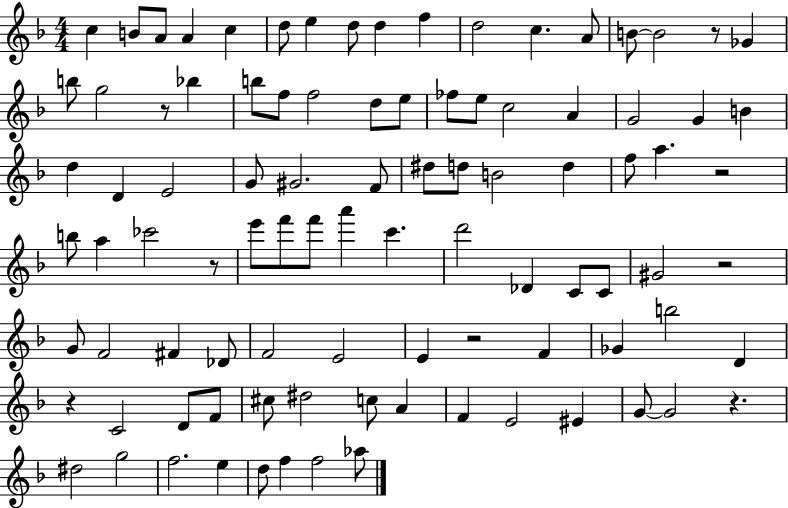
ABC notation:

X:1
T:
M:4/4
L:1/8
K:F
c2 =B A A2 c2 | d e2 d d2 f2 | d4 c3 A | =B- =B4 z _G2 |
=b g4 z _b2 | =b f f4 d e | _f e c4 A2 | G4 G2 =B2 |
d2 D2 E4 | G ^G6 F | ^d =d =B4 =d2 | f a3 z4 |
=b a2 _c'4 z | e' f' f' a'2 c'3 | d'4 _D2 C C | ^G4 z4 |
G F4 ^F2 _D | F4 E4 | E2 z4 F2 | _G2 =b4 D2 |
z2 C4 D F | ^c ^d4 =c A2 | F2 E4 ^E2 | G- G4 z3 |
^d4 g4 | f6 e2 | d f2 f4 _a |]